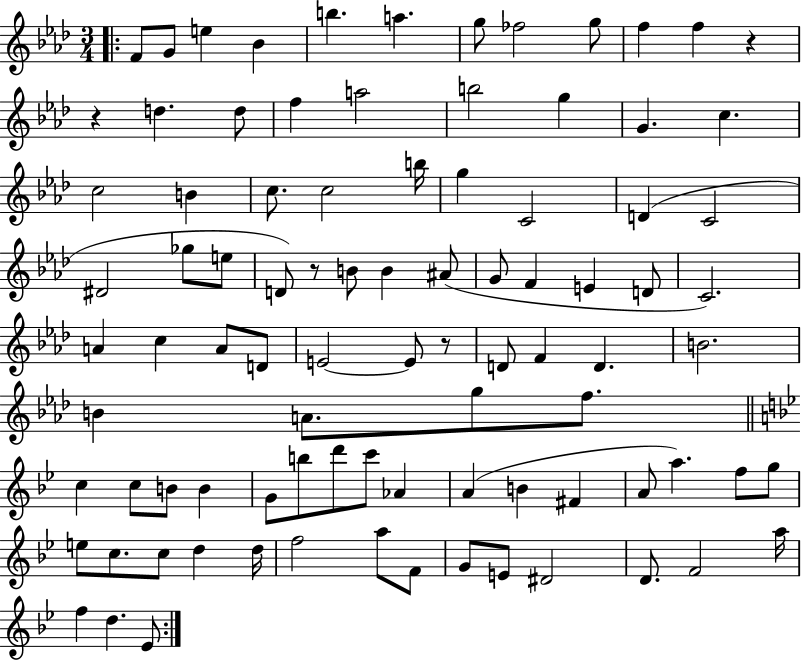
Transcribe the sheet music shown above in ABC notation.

X:1
T:
M:3/4
L:1/8
K:Ab
|: F G =e2 B2 | =b3 =a3 | g _f4 g | f2 f2 z2 |
z2 =d3 =d | f2 =a4 | =b4 g2 | G3 c3 |
c4 =B2 | c3/2 c4 =b/2 | g2 C4 | (=D2 C4 |
^D4 _g =e | =D) z =B =B2 (^A | G F2 =E2 =D | C6) |
=A2 c2 =A =D | =E4- =E z | =D F2 =D3 | =B6 |
=B2 =A3/2 g f3/2 ||
K:Bb
c2 c =B =B2 | G =b d' c' _A2 | (A2 =B2 ^F2 | A a3) f g |
=e c3/2 c d2 d/2 | f4 a F | G =E ^D4 | D3/2 F4 a/2 |
f2 d3 E :|